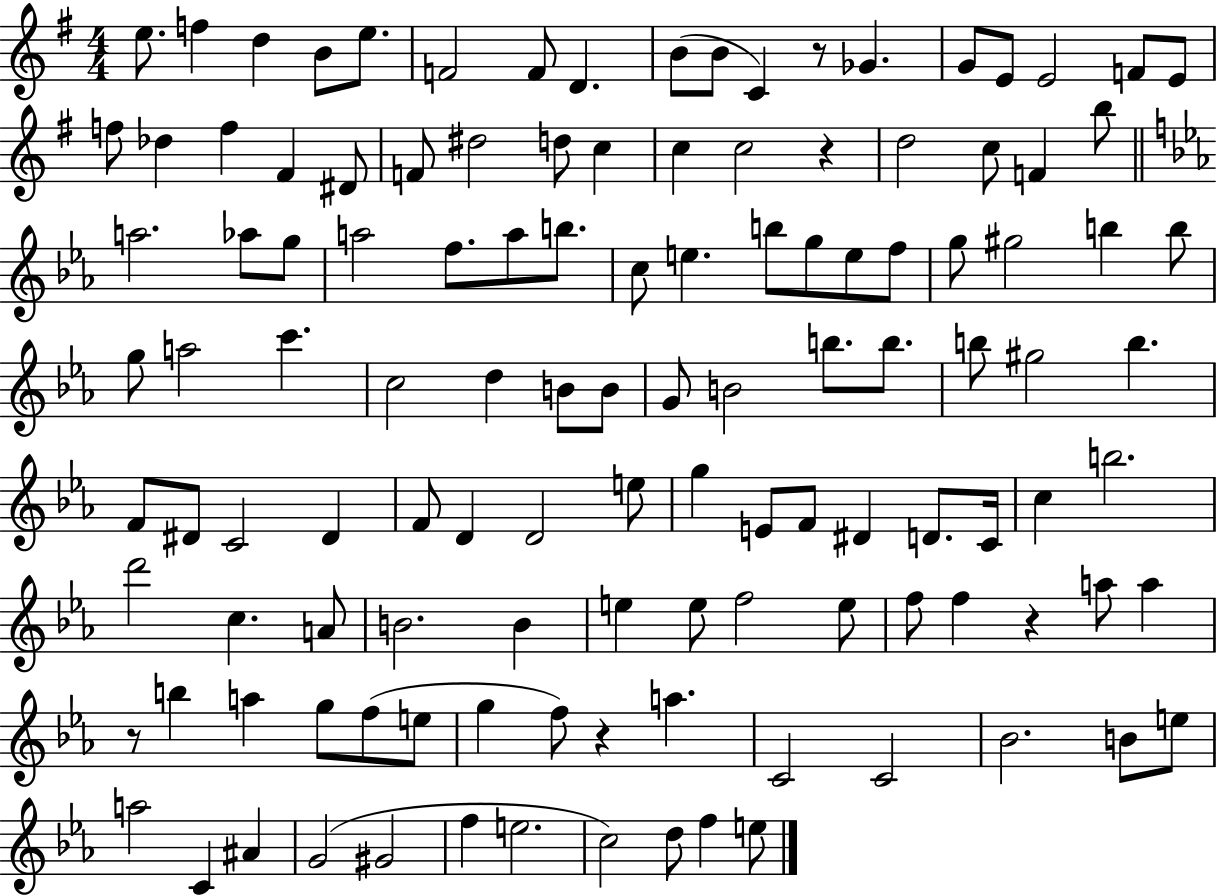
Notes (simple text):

E5/e. F5/q D5/q B4/e E5/e. F4/h F4/e D4/q. B4/e B4/e C4/q R/e Gb4/q. G4/e E4/e E4/h F4/e E4/e F5/e Db5/q F5/q F#4/q D#4/e F4/e D#5/h D5/e C5/q C5/q C5/h R/q D5/h C5/e F4/q B5/e A5/h. Ab5/e G5/e A5/h F5/e. A5/e B5/e. C5/e E5/q. B5/e G5/e E5/e F5/e G5/e G#5/h B5/q B5/e G5/e A5/h C6/q. C5/h D5/q B4/e B4/e G4/e B4/h B5/e. B5/e. B5/e G#5/h B5/q. F4/e D#4/e C4/h D#4/q F4/e D4/q D4/h E5/e G5/q E4/e F4/e D#4/q D4/e. C4/s C5/q B5/h. D6/h C5/q. A4/e B4/h. B4/q E5/q E5/e F5/h E5/e F5/e F5/q R/q A5/e A5/q R/e B5/q A5/q G5/e F5/e E5/e G5/q F5/e R/q A5/q. C4/h C4/h Bb4/h. B4/e E5/e A5/h C4/q A#4/q G4/h G#4/h F5/q E5/h. C5/h D5/e F5/q E5/e